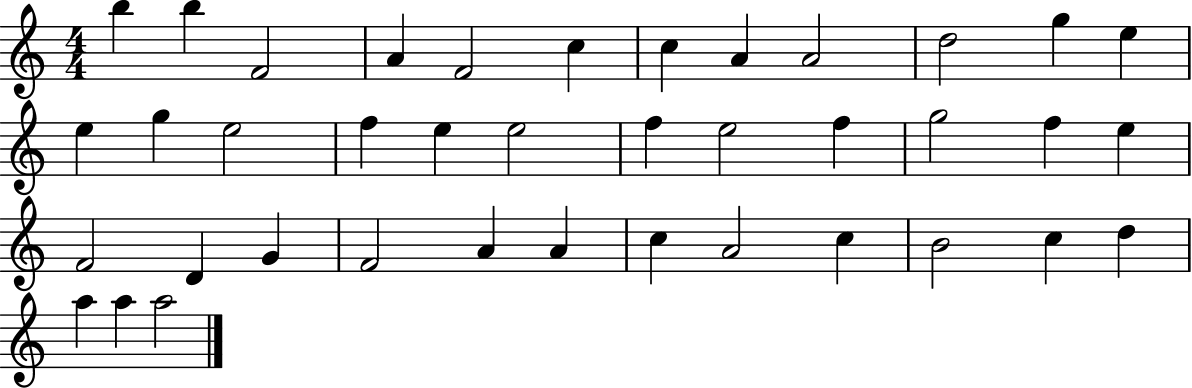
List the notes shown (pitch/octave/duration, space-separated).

B5/q B5/q F4/h A4/q F4/h C5/q C5/q A4/q A4/h D5/h G5/q E5/q E5/q G5/q E5/h F5/q E5/q E5/h F5/q E5/h F5/q G5/h F5/q E5/q F4/h D4/q G4/q F4/h A4/q A4/q C5/q A4/h C5/q B4/h C5/q D5/q A5/q A5/q A5/h